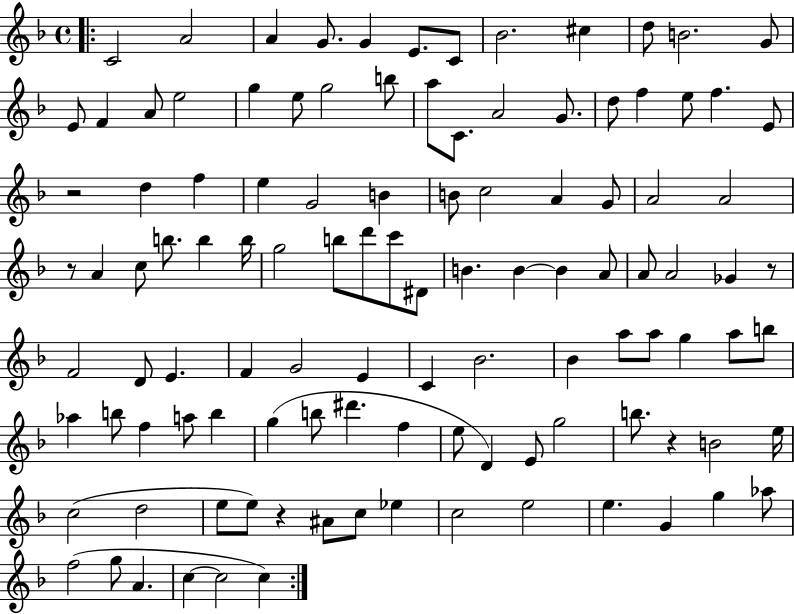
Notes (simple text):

C4/h A4/h A4/q G4/e. G4/q E4/e. C4/e Bb4/h. C#5/q D5/e B4/h. G4/e E4/e F4/q A4/e E5/h G5/q E5/e G5/h B5/e A5/e C4/e. A4/h G4/e. D5/e F5/q E5/e F5/q. E4/e R/h D5/q F5/q E5/q G4/h B4/q B4/e C5/h A4/q G4/e A4/h A4/h R/e A4/q C5/e B5/e. B5/q B5/s G5/h B5/e D6/e C6/e D#4/e B4/q. B4/q B4/q A4/e A4/e A4/h Gb4/q R/e F4/h D4/e E4/q. F4/q G4/h E4/q C4/q Bb4/h. Bb4/q A5/e A5/e G5/q A5/e B5/e Ab5/q B5/e F5/q A5/e B5/q G5/q B5/e D#6/q. F5/q E5/e D4/q E4/e G5/h B5/e. R/q B4/h E5/s C5/h D5/h E5/e E5/e R/q A#4/e C5/e Eb5/q C5/h E5/h E5/q. G4/q G5/q Ab5/e F5/h G5/e A4/q. C5/q C5/h C5/q